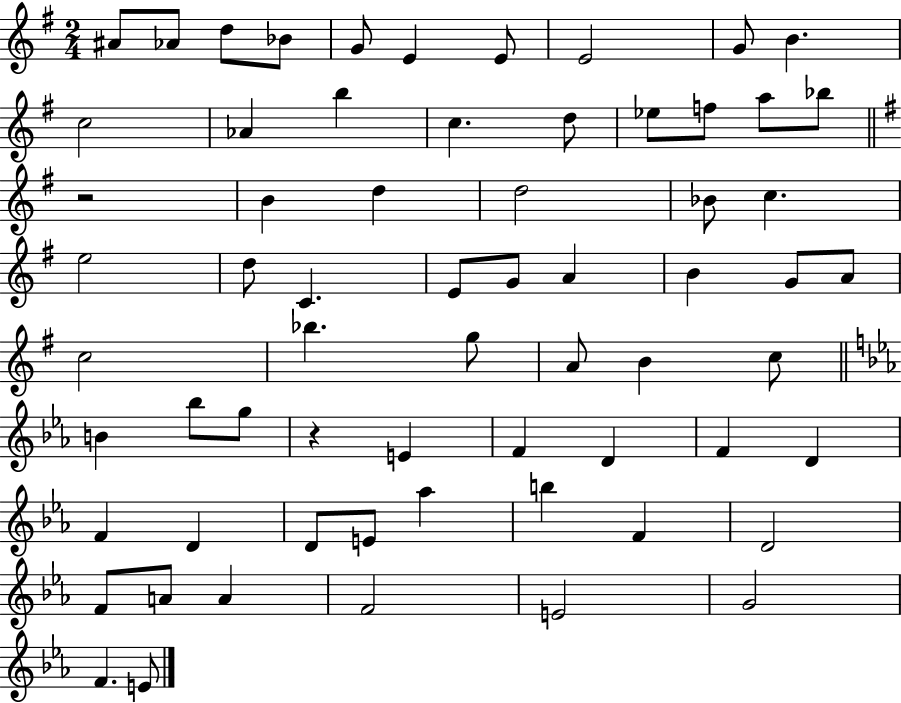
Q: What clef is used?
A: treble